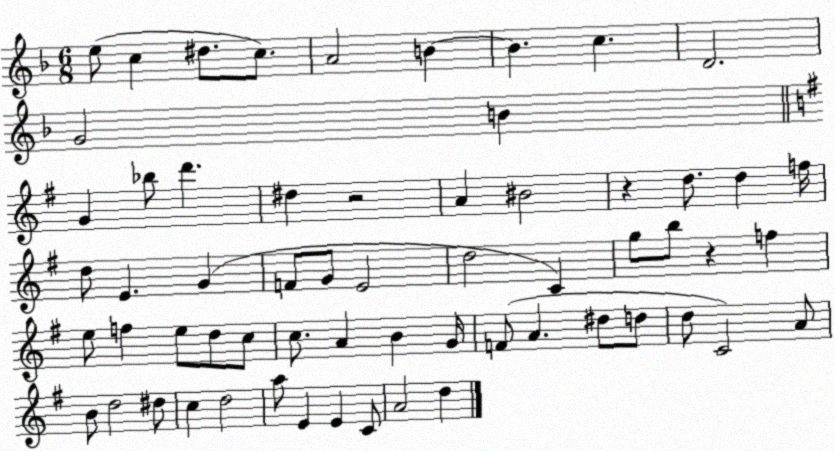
X:1
T:
M:6/8
L:1/8
K:F
(e c2 ^d3/2 c3/2) | A4 =B2- | =B3 c3 | D6 |
G4 =B2 ||
K:G
G2 _b d'3 | ^d2 z4 | A2 ^B4 | z2 d3/2 d2 =f/2 |
d E3 (G2 | =F G E4 | d4 C2) | g b z2 =f2 |
e =f2 e d c | c3/2 A2 B2 G/2 | (=F A3 ^d =d | d C4) A |
B d4 ^d | c2 d4 | a E2 E2 C | A4 d2 |]